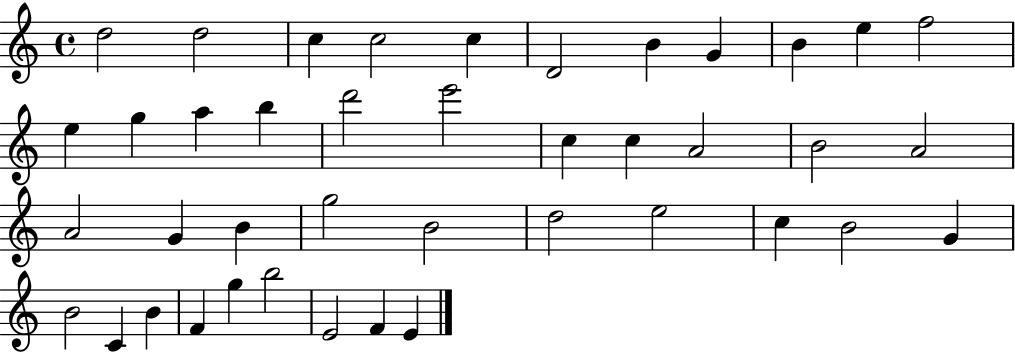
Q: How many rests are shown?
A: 0